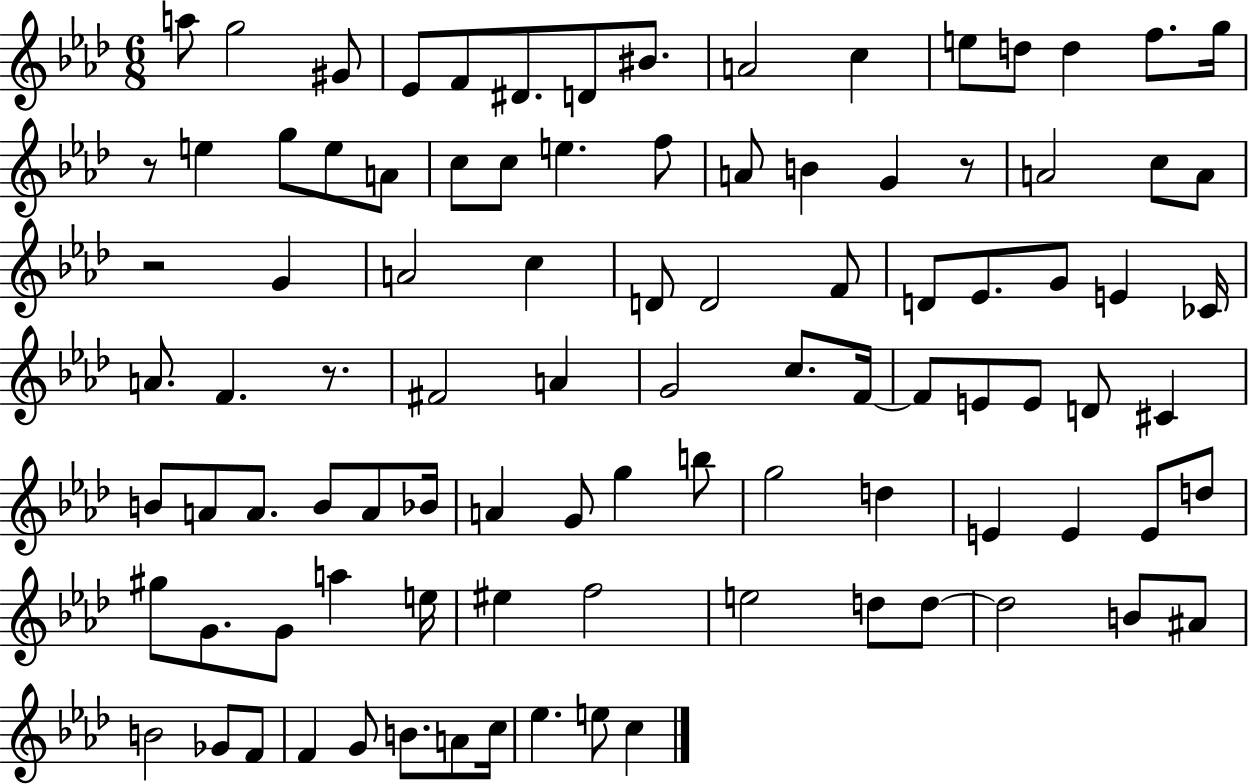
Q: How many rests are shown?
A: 4